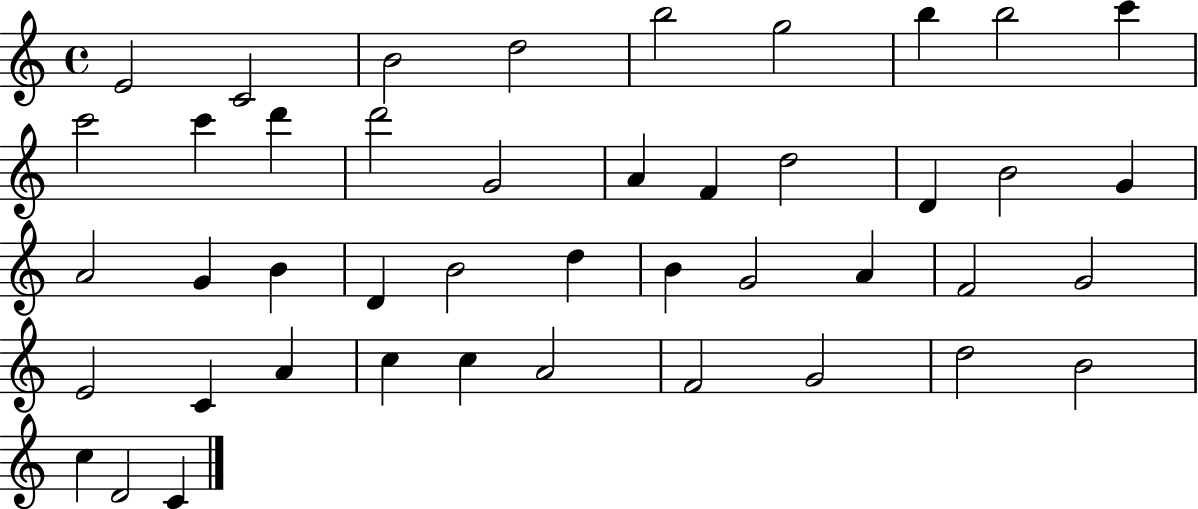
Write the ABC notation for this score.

X:1
T:
M:C
L:1/8
K:C
E4 C4 | B4 d4 | b4 g4 | b2 b4 c'2 |
c'4 c'2 d'2 | d'4 G4 | A2 F2 d4 | D2 B4 G2 |
A4 G2 B2 | D2 B4 d2 | B2 G4 A2 | F4 G4 |
E4 C2 A2 | c2 c2 A4 | F4 G4 | d4 B4 |
c2 D4 C2 |]